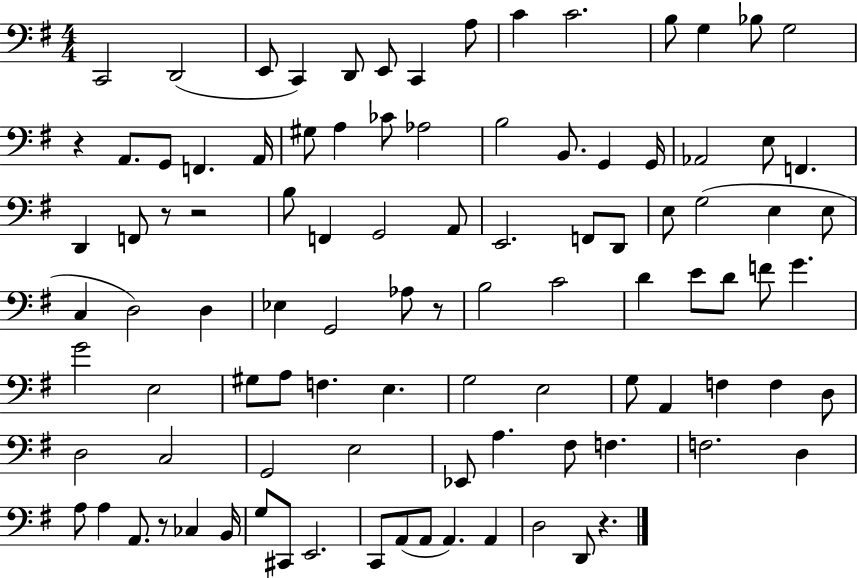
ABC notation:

X:1
T:
M:4/4
L:1/8
K:G clef=bass
C,,4 (D,,4 | E,, C,,2) D,, E,, C,,2 A, | C2 C6 | B, G,2 _B, G,4 |
z2 A,,3/2 G,, =F,,3 A,,/2 | ^G, A,2 _C _A,4 | B,4 B,,3/2 G,,2 G,,/2 | _A,,4 E, =F,,3 |
D,,2 =F,, z z4 | B, =F,,2 G,,4 A,, | E,,6 =F,, D,, | E, (G,4 E,2 E, |
C,2 D,4) D,2 | _E,2 G,,4 _A, z | B,4 C4 | D2 E D =F G3 |
G4 E,4 | ^G, A, =F,3 E,3 | G,4 E,4 | G, A,,2 =F,2 =F,2 D, |
D,4 C,4 | G,,4 E,4 | _E,, A,3 F, =F,3 | =F,6 D,2 |
A, A,2 A,,3/2 z _C,2 B,,/2 | G, ^C,, E,,6 | C,, (A,, A,, A,,3) A,,2 | D,4 D,, z3 |]